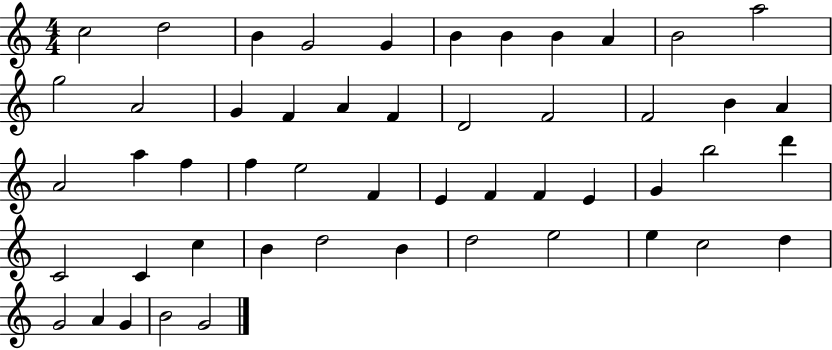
X:1
T:
M:4/4
L:1/8
K:C
c4 d4 | B2 G4 G2 | B2 B2 B2 A2 | B4 a4 |
g4 A4 | G2 F2 A2 F2 | D4 F4 | F4 B2 A2 |
A4 a2 f2 | f2 e4 F2 | E2 F2 F2 E2 | G2 b4 d'2 |
C4 C2 c2 | B2 d4 B2 | d4 e4 | e2 c4 d2 |
G4 A2 G2 | B4 G4 |]